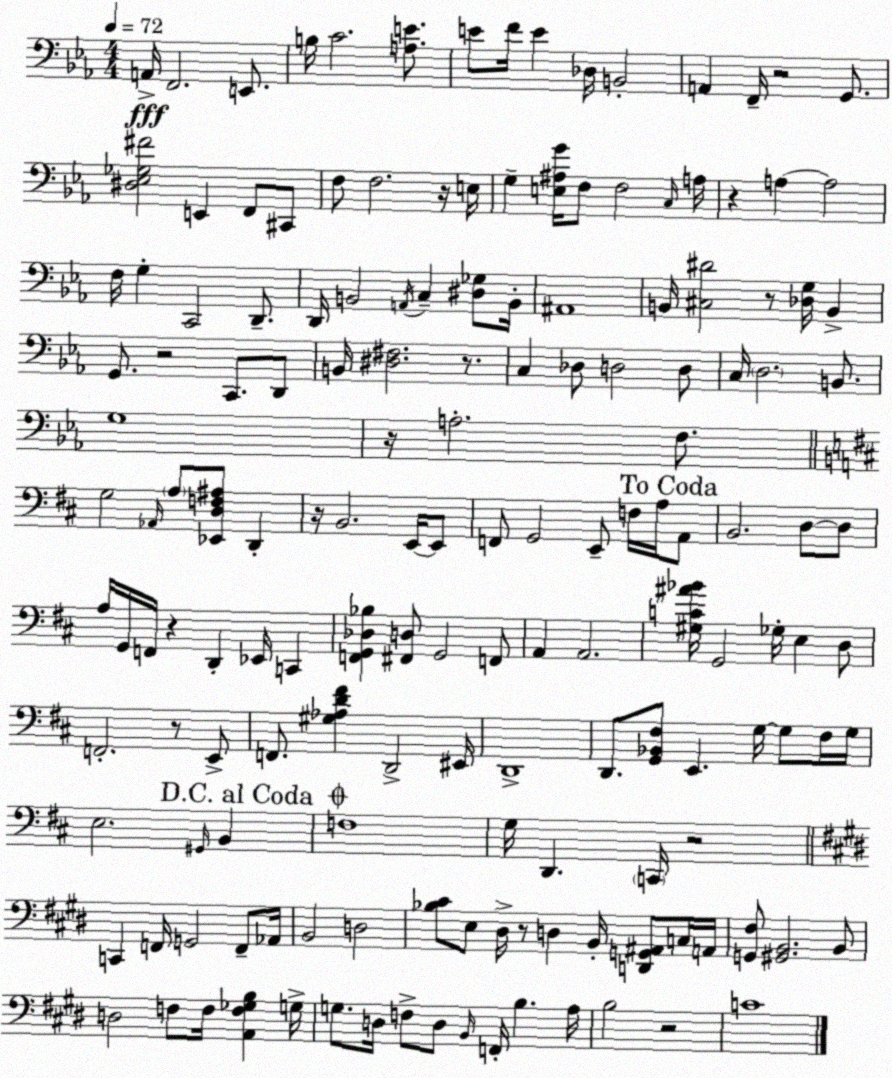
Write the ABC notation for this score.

X:1
T:
M:4/4
L:1/8
Q:1/4=72
K:Cm clef=bass
!fff!!accent!=A,,/2 F,,6 =E,,3/2 | =B,/2 C6 [=A,=E]3/2 | =E F/2 =E2 _D,/2 .=B,,4 | =A,,2 !tenuto!F,,/2 z4 G,,3/2 |
[^D,E,_G,^F]4 =E,,2 =F,, ^C,, | F, F,6 z/2 =E,/2 | !tenuto!G,2 [=E,^A,G]/2 F, F,4 {C,/2} =A,/2 | z2 =A,2- =A,4 |
F,/2 .G,2 C,,4 !tenuto!D,,3/2 | D,,/2 =B,,4 {/=A,,/2} !tenuto!C,2 [^D,_G,] .=B,,/2 | ^A,,8 | =B,,/2 [^C,^D]4 z [_D,G,]/2 !accent!=B,,2 |
G,,3/2 z4 C,,3/2 D,, | =B,,/2 [^D,^F,]6 z3/2 | C,2 _D, =D,4 =D, | C,/2 D,6 =B,,3/2 |
G,8 | z/2 .=A,6 F,3/2 ||
K:D clef=bass
G,4 {_A,,/2} =A, [_E,,D,=F,^A,] .D,,2 | z/2 B,,6 E,,/2- E,, | =F,, G,,4 !tenuto!E,, =F,/2 A,/2 A,, "^To Coda"| B,,6 D,- D, |
A,/2 G,,/2 =F,,/2 z2 .D,,2 _E,,/2 =C,,2 | [=F,,G,,_D,_B,]2 [^F,,=D,] G,,4 =F,, | A,,2 A,,6 | [^G,=C^A_B]/2 =G,,4 ._G,/2 E,2 D, |
.=F,,6 z !accent!E,, | =F,,3/2 [^G,_A,D^F]2 !accent!D,,4 ^E,,/2 | !accent!D,,8 | D,,3/2 [G,,_B,,F,] E,,3 G,/2- G, F,/2 G,/2 |
E,6 {^G,,/2} B,,2 "^D.C. al Coda"| !coda!=F,8 | G,/2 D,,3 =C,,/2 z4 ||
K:E clef=bass
=C,,2 =F,,/2 =G,,4 !tenuto!=F,, _A,,/2 | B,,4 =D,4 | [_B,C] E, !accent!D,/2 z =D,2 .=B,,/2 [=D,,=G,,^A,,] =C,/2 =A,,/2 | [=G,,F,] [^G,,B,,]6 B,, |
=D,4 =F, =F,/2 [A,,=F,_G,B,]2 !accent!=G,/2 | =G,3/2 =D,/2 !accent!=F, =D, {B,,/2} .=F,,/2 B,3 A,/2 | B,4 z4 | =C8 |]